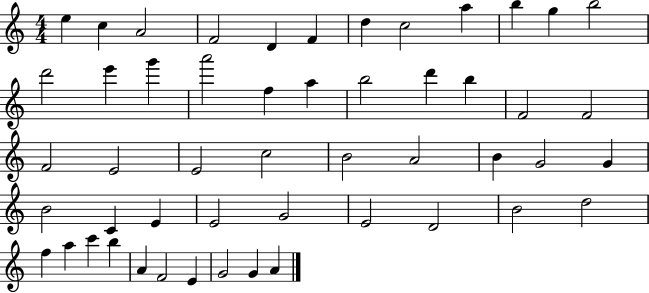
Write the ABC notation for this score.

X:1
T:
M:4/4
L:1/8
K:C
e2 c2 A4 | F4 D2 F2 | d2 c4 a2 | b2 g2 b4 |
d'4 e'2 g'2 | a'4 f2 a2 | b4 d'2 b2 | F4 F4 |
F4 E4 | E4 c4 | B4 A4 | B2 G4 G2 |
B4 C2 E2 | E4 G4 | E4 D4 | B4 d4 |
f2 a2 c'2 b2 | A2 F4 E2 | G4 G2 A2 |]